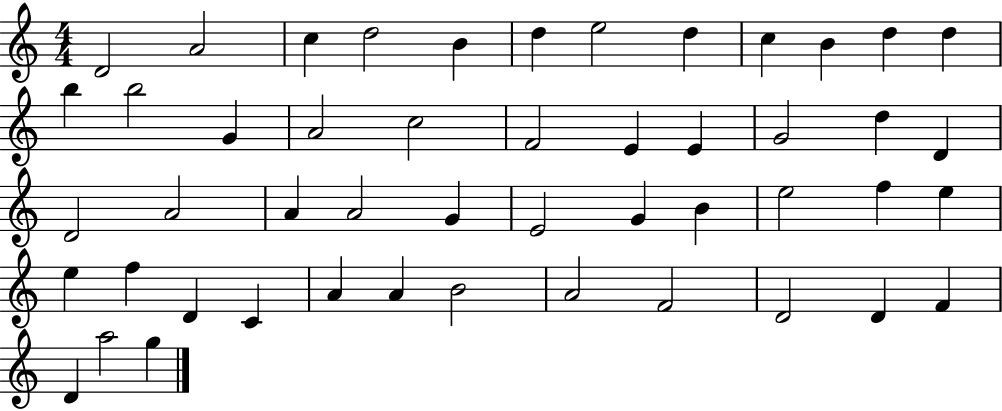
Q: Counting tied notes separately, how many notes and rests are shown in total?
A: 49